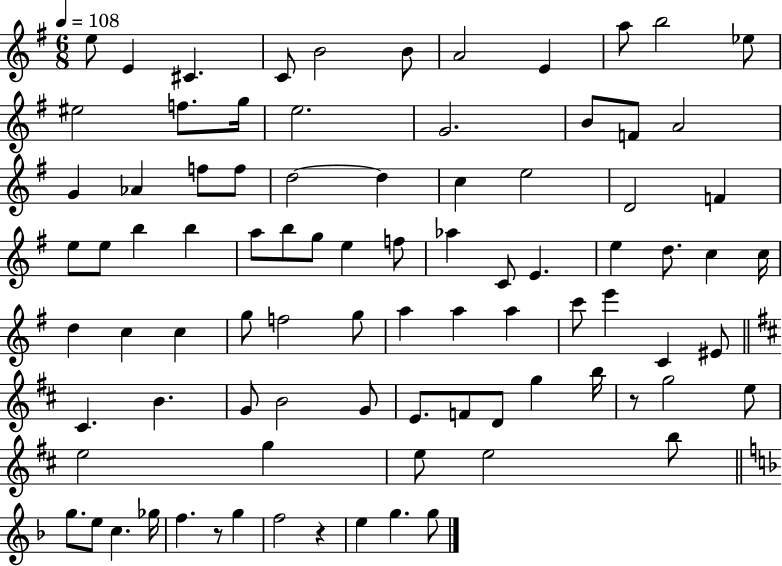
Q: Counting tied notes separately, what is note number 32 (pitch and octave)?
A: B5